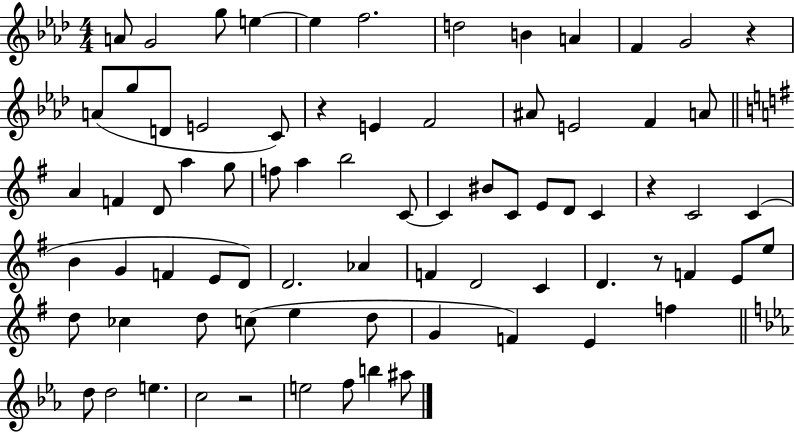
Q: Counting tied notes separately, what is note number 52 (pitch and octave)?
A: E4